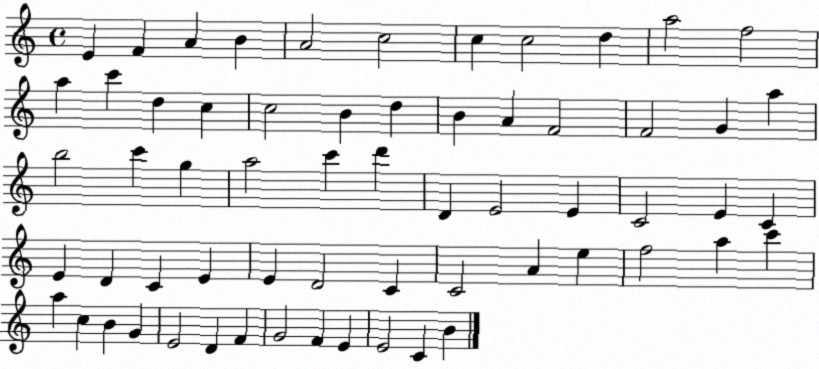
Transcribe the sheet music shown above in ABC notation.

X:1
T:
M:C
L:1/8
K:C
E2 F2 A2 B2 | A4 c4 | c2 c4 d2 | a4 f4 |
a2 c'2 d2 c2 | c4 B2 d2 | B2 A2 F4 | F4 G2 a2 |
b4 c'2 g2 | a4 c'2 d'2 | D2 E4 E2 | C4 E2 C2 |
E2 D2 C2 E2 | E2 D4 C2 | C4 A2 e2 | f4 a2 c'2 |
a2 c2 B2 G2 | E4 D2 F2 | G4 F2 E2 | E4 C2 B2 |]